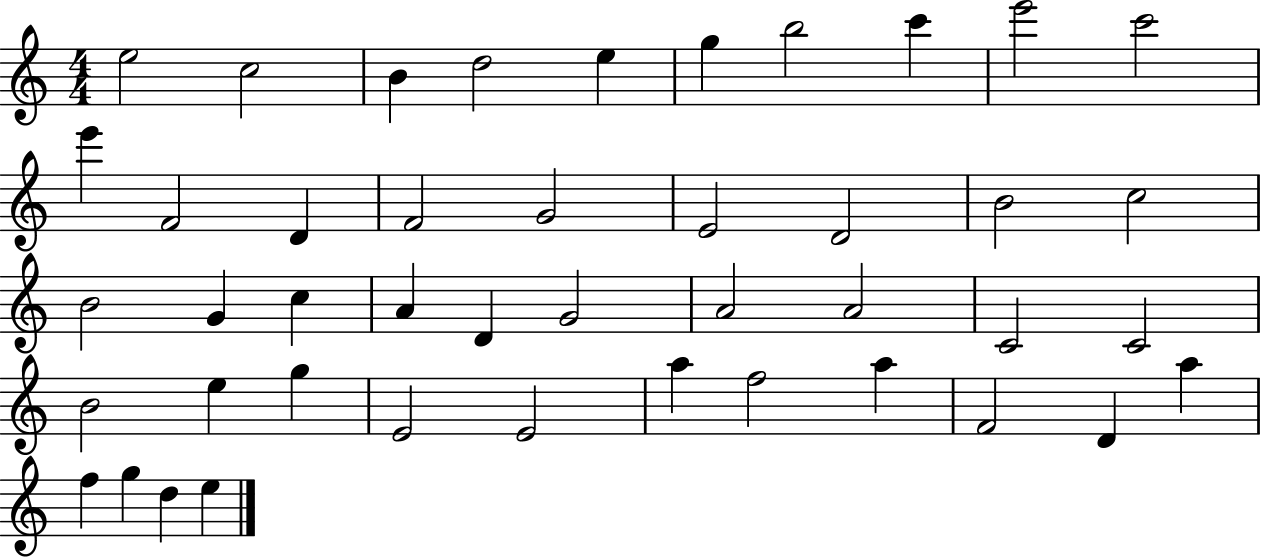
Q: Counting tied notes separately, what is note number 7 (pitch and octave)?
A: B5